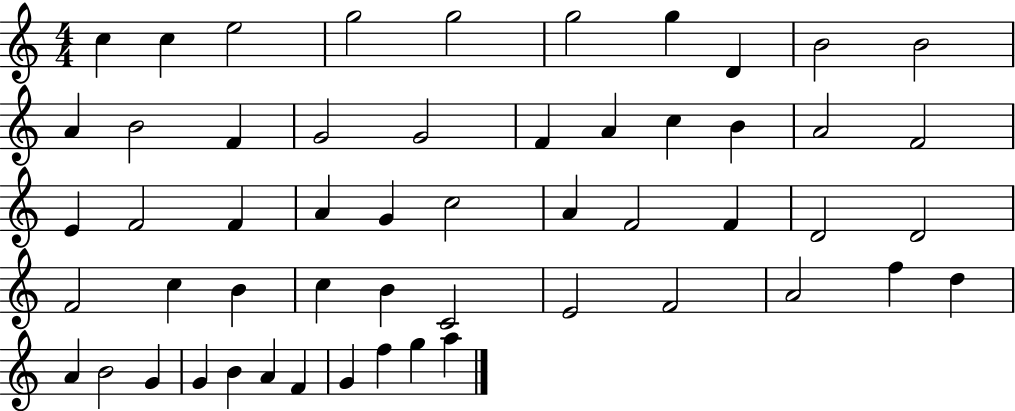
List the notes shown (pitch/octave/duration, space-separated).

C5/q C5/q E5/h G5/h G5/h G5/h G5/q D4/q B4/h B4/h A4/q B4/h F4/q G4/h G4/h F4/q A4/q C5/q B4/q A4/h F4/h E4/q F4/h F4/q A4/q G4/q C5/h A4/q F4/h F4/q D4/h D4/h F4/h C5/q B4/q C5/q B4/q C4/h E4/h F4/h A4/h F5/q D5/q A4/q B4/h G4/q G4/q B4/q A4/q F4/q G4/q F5/q G5/q A5/q